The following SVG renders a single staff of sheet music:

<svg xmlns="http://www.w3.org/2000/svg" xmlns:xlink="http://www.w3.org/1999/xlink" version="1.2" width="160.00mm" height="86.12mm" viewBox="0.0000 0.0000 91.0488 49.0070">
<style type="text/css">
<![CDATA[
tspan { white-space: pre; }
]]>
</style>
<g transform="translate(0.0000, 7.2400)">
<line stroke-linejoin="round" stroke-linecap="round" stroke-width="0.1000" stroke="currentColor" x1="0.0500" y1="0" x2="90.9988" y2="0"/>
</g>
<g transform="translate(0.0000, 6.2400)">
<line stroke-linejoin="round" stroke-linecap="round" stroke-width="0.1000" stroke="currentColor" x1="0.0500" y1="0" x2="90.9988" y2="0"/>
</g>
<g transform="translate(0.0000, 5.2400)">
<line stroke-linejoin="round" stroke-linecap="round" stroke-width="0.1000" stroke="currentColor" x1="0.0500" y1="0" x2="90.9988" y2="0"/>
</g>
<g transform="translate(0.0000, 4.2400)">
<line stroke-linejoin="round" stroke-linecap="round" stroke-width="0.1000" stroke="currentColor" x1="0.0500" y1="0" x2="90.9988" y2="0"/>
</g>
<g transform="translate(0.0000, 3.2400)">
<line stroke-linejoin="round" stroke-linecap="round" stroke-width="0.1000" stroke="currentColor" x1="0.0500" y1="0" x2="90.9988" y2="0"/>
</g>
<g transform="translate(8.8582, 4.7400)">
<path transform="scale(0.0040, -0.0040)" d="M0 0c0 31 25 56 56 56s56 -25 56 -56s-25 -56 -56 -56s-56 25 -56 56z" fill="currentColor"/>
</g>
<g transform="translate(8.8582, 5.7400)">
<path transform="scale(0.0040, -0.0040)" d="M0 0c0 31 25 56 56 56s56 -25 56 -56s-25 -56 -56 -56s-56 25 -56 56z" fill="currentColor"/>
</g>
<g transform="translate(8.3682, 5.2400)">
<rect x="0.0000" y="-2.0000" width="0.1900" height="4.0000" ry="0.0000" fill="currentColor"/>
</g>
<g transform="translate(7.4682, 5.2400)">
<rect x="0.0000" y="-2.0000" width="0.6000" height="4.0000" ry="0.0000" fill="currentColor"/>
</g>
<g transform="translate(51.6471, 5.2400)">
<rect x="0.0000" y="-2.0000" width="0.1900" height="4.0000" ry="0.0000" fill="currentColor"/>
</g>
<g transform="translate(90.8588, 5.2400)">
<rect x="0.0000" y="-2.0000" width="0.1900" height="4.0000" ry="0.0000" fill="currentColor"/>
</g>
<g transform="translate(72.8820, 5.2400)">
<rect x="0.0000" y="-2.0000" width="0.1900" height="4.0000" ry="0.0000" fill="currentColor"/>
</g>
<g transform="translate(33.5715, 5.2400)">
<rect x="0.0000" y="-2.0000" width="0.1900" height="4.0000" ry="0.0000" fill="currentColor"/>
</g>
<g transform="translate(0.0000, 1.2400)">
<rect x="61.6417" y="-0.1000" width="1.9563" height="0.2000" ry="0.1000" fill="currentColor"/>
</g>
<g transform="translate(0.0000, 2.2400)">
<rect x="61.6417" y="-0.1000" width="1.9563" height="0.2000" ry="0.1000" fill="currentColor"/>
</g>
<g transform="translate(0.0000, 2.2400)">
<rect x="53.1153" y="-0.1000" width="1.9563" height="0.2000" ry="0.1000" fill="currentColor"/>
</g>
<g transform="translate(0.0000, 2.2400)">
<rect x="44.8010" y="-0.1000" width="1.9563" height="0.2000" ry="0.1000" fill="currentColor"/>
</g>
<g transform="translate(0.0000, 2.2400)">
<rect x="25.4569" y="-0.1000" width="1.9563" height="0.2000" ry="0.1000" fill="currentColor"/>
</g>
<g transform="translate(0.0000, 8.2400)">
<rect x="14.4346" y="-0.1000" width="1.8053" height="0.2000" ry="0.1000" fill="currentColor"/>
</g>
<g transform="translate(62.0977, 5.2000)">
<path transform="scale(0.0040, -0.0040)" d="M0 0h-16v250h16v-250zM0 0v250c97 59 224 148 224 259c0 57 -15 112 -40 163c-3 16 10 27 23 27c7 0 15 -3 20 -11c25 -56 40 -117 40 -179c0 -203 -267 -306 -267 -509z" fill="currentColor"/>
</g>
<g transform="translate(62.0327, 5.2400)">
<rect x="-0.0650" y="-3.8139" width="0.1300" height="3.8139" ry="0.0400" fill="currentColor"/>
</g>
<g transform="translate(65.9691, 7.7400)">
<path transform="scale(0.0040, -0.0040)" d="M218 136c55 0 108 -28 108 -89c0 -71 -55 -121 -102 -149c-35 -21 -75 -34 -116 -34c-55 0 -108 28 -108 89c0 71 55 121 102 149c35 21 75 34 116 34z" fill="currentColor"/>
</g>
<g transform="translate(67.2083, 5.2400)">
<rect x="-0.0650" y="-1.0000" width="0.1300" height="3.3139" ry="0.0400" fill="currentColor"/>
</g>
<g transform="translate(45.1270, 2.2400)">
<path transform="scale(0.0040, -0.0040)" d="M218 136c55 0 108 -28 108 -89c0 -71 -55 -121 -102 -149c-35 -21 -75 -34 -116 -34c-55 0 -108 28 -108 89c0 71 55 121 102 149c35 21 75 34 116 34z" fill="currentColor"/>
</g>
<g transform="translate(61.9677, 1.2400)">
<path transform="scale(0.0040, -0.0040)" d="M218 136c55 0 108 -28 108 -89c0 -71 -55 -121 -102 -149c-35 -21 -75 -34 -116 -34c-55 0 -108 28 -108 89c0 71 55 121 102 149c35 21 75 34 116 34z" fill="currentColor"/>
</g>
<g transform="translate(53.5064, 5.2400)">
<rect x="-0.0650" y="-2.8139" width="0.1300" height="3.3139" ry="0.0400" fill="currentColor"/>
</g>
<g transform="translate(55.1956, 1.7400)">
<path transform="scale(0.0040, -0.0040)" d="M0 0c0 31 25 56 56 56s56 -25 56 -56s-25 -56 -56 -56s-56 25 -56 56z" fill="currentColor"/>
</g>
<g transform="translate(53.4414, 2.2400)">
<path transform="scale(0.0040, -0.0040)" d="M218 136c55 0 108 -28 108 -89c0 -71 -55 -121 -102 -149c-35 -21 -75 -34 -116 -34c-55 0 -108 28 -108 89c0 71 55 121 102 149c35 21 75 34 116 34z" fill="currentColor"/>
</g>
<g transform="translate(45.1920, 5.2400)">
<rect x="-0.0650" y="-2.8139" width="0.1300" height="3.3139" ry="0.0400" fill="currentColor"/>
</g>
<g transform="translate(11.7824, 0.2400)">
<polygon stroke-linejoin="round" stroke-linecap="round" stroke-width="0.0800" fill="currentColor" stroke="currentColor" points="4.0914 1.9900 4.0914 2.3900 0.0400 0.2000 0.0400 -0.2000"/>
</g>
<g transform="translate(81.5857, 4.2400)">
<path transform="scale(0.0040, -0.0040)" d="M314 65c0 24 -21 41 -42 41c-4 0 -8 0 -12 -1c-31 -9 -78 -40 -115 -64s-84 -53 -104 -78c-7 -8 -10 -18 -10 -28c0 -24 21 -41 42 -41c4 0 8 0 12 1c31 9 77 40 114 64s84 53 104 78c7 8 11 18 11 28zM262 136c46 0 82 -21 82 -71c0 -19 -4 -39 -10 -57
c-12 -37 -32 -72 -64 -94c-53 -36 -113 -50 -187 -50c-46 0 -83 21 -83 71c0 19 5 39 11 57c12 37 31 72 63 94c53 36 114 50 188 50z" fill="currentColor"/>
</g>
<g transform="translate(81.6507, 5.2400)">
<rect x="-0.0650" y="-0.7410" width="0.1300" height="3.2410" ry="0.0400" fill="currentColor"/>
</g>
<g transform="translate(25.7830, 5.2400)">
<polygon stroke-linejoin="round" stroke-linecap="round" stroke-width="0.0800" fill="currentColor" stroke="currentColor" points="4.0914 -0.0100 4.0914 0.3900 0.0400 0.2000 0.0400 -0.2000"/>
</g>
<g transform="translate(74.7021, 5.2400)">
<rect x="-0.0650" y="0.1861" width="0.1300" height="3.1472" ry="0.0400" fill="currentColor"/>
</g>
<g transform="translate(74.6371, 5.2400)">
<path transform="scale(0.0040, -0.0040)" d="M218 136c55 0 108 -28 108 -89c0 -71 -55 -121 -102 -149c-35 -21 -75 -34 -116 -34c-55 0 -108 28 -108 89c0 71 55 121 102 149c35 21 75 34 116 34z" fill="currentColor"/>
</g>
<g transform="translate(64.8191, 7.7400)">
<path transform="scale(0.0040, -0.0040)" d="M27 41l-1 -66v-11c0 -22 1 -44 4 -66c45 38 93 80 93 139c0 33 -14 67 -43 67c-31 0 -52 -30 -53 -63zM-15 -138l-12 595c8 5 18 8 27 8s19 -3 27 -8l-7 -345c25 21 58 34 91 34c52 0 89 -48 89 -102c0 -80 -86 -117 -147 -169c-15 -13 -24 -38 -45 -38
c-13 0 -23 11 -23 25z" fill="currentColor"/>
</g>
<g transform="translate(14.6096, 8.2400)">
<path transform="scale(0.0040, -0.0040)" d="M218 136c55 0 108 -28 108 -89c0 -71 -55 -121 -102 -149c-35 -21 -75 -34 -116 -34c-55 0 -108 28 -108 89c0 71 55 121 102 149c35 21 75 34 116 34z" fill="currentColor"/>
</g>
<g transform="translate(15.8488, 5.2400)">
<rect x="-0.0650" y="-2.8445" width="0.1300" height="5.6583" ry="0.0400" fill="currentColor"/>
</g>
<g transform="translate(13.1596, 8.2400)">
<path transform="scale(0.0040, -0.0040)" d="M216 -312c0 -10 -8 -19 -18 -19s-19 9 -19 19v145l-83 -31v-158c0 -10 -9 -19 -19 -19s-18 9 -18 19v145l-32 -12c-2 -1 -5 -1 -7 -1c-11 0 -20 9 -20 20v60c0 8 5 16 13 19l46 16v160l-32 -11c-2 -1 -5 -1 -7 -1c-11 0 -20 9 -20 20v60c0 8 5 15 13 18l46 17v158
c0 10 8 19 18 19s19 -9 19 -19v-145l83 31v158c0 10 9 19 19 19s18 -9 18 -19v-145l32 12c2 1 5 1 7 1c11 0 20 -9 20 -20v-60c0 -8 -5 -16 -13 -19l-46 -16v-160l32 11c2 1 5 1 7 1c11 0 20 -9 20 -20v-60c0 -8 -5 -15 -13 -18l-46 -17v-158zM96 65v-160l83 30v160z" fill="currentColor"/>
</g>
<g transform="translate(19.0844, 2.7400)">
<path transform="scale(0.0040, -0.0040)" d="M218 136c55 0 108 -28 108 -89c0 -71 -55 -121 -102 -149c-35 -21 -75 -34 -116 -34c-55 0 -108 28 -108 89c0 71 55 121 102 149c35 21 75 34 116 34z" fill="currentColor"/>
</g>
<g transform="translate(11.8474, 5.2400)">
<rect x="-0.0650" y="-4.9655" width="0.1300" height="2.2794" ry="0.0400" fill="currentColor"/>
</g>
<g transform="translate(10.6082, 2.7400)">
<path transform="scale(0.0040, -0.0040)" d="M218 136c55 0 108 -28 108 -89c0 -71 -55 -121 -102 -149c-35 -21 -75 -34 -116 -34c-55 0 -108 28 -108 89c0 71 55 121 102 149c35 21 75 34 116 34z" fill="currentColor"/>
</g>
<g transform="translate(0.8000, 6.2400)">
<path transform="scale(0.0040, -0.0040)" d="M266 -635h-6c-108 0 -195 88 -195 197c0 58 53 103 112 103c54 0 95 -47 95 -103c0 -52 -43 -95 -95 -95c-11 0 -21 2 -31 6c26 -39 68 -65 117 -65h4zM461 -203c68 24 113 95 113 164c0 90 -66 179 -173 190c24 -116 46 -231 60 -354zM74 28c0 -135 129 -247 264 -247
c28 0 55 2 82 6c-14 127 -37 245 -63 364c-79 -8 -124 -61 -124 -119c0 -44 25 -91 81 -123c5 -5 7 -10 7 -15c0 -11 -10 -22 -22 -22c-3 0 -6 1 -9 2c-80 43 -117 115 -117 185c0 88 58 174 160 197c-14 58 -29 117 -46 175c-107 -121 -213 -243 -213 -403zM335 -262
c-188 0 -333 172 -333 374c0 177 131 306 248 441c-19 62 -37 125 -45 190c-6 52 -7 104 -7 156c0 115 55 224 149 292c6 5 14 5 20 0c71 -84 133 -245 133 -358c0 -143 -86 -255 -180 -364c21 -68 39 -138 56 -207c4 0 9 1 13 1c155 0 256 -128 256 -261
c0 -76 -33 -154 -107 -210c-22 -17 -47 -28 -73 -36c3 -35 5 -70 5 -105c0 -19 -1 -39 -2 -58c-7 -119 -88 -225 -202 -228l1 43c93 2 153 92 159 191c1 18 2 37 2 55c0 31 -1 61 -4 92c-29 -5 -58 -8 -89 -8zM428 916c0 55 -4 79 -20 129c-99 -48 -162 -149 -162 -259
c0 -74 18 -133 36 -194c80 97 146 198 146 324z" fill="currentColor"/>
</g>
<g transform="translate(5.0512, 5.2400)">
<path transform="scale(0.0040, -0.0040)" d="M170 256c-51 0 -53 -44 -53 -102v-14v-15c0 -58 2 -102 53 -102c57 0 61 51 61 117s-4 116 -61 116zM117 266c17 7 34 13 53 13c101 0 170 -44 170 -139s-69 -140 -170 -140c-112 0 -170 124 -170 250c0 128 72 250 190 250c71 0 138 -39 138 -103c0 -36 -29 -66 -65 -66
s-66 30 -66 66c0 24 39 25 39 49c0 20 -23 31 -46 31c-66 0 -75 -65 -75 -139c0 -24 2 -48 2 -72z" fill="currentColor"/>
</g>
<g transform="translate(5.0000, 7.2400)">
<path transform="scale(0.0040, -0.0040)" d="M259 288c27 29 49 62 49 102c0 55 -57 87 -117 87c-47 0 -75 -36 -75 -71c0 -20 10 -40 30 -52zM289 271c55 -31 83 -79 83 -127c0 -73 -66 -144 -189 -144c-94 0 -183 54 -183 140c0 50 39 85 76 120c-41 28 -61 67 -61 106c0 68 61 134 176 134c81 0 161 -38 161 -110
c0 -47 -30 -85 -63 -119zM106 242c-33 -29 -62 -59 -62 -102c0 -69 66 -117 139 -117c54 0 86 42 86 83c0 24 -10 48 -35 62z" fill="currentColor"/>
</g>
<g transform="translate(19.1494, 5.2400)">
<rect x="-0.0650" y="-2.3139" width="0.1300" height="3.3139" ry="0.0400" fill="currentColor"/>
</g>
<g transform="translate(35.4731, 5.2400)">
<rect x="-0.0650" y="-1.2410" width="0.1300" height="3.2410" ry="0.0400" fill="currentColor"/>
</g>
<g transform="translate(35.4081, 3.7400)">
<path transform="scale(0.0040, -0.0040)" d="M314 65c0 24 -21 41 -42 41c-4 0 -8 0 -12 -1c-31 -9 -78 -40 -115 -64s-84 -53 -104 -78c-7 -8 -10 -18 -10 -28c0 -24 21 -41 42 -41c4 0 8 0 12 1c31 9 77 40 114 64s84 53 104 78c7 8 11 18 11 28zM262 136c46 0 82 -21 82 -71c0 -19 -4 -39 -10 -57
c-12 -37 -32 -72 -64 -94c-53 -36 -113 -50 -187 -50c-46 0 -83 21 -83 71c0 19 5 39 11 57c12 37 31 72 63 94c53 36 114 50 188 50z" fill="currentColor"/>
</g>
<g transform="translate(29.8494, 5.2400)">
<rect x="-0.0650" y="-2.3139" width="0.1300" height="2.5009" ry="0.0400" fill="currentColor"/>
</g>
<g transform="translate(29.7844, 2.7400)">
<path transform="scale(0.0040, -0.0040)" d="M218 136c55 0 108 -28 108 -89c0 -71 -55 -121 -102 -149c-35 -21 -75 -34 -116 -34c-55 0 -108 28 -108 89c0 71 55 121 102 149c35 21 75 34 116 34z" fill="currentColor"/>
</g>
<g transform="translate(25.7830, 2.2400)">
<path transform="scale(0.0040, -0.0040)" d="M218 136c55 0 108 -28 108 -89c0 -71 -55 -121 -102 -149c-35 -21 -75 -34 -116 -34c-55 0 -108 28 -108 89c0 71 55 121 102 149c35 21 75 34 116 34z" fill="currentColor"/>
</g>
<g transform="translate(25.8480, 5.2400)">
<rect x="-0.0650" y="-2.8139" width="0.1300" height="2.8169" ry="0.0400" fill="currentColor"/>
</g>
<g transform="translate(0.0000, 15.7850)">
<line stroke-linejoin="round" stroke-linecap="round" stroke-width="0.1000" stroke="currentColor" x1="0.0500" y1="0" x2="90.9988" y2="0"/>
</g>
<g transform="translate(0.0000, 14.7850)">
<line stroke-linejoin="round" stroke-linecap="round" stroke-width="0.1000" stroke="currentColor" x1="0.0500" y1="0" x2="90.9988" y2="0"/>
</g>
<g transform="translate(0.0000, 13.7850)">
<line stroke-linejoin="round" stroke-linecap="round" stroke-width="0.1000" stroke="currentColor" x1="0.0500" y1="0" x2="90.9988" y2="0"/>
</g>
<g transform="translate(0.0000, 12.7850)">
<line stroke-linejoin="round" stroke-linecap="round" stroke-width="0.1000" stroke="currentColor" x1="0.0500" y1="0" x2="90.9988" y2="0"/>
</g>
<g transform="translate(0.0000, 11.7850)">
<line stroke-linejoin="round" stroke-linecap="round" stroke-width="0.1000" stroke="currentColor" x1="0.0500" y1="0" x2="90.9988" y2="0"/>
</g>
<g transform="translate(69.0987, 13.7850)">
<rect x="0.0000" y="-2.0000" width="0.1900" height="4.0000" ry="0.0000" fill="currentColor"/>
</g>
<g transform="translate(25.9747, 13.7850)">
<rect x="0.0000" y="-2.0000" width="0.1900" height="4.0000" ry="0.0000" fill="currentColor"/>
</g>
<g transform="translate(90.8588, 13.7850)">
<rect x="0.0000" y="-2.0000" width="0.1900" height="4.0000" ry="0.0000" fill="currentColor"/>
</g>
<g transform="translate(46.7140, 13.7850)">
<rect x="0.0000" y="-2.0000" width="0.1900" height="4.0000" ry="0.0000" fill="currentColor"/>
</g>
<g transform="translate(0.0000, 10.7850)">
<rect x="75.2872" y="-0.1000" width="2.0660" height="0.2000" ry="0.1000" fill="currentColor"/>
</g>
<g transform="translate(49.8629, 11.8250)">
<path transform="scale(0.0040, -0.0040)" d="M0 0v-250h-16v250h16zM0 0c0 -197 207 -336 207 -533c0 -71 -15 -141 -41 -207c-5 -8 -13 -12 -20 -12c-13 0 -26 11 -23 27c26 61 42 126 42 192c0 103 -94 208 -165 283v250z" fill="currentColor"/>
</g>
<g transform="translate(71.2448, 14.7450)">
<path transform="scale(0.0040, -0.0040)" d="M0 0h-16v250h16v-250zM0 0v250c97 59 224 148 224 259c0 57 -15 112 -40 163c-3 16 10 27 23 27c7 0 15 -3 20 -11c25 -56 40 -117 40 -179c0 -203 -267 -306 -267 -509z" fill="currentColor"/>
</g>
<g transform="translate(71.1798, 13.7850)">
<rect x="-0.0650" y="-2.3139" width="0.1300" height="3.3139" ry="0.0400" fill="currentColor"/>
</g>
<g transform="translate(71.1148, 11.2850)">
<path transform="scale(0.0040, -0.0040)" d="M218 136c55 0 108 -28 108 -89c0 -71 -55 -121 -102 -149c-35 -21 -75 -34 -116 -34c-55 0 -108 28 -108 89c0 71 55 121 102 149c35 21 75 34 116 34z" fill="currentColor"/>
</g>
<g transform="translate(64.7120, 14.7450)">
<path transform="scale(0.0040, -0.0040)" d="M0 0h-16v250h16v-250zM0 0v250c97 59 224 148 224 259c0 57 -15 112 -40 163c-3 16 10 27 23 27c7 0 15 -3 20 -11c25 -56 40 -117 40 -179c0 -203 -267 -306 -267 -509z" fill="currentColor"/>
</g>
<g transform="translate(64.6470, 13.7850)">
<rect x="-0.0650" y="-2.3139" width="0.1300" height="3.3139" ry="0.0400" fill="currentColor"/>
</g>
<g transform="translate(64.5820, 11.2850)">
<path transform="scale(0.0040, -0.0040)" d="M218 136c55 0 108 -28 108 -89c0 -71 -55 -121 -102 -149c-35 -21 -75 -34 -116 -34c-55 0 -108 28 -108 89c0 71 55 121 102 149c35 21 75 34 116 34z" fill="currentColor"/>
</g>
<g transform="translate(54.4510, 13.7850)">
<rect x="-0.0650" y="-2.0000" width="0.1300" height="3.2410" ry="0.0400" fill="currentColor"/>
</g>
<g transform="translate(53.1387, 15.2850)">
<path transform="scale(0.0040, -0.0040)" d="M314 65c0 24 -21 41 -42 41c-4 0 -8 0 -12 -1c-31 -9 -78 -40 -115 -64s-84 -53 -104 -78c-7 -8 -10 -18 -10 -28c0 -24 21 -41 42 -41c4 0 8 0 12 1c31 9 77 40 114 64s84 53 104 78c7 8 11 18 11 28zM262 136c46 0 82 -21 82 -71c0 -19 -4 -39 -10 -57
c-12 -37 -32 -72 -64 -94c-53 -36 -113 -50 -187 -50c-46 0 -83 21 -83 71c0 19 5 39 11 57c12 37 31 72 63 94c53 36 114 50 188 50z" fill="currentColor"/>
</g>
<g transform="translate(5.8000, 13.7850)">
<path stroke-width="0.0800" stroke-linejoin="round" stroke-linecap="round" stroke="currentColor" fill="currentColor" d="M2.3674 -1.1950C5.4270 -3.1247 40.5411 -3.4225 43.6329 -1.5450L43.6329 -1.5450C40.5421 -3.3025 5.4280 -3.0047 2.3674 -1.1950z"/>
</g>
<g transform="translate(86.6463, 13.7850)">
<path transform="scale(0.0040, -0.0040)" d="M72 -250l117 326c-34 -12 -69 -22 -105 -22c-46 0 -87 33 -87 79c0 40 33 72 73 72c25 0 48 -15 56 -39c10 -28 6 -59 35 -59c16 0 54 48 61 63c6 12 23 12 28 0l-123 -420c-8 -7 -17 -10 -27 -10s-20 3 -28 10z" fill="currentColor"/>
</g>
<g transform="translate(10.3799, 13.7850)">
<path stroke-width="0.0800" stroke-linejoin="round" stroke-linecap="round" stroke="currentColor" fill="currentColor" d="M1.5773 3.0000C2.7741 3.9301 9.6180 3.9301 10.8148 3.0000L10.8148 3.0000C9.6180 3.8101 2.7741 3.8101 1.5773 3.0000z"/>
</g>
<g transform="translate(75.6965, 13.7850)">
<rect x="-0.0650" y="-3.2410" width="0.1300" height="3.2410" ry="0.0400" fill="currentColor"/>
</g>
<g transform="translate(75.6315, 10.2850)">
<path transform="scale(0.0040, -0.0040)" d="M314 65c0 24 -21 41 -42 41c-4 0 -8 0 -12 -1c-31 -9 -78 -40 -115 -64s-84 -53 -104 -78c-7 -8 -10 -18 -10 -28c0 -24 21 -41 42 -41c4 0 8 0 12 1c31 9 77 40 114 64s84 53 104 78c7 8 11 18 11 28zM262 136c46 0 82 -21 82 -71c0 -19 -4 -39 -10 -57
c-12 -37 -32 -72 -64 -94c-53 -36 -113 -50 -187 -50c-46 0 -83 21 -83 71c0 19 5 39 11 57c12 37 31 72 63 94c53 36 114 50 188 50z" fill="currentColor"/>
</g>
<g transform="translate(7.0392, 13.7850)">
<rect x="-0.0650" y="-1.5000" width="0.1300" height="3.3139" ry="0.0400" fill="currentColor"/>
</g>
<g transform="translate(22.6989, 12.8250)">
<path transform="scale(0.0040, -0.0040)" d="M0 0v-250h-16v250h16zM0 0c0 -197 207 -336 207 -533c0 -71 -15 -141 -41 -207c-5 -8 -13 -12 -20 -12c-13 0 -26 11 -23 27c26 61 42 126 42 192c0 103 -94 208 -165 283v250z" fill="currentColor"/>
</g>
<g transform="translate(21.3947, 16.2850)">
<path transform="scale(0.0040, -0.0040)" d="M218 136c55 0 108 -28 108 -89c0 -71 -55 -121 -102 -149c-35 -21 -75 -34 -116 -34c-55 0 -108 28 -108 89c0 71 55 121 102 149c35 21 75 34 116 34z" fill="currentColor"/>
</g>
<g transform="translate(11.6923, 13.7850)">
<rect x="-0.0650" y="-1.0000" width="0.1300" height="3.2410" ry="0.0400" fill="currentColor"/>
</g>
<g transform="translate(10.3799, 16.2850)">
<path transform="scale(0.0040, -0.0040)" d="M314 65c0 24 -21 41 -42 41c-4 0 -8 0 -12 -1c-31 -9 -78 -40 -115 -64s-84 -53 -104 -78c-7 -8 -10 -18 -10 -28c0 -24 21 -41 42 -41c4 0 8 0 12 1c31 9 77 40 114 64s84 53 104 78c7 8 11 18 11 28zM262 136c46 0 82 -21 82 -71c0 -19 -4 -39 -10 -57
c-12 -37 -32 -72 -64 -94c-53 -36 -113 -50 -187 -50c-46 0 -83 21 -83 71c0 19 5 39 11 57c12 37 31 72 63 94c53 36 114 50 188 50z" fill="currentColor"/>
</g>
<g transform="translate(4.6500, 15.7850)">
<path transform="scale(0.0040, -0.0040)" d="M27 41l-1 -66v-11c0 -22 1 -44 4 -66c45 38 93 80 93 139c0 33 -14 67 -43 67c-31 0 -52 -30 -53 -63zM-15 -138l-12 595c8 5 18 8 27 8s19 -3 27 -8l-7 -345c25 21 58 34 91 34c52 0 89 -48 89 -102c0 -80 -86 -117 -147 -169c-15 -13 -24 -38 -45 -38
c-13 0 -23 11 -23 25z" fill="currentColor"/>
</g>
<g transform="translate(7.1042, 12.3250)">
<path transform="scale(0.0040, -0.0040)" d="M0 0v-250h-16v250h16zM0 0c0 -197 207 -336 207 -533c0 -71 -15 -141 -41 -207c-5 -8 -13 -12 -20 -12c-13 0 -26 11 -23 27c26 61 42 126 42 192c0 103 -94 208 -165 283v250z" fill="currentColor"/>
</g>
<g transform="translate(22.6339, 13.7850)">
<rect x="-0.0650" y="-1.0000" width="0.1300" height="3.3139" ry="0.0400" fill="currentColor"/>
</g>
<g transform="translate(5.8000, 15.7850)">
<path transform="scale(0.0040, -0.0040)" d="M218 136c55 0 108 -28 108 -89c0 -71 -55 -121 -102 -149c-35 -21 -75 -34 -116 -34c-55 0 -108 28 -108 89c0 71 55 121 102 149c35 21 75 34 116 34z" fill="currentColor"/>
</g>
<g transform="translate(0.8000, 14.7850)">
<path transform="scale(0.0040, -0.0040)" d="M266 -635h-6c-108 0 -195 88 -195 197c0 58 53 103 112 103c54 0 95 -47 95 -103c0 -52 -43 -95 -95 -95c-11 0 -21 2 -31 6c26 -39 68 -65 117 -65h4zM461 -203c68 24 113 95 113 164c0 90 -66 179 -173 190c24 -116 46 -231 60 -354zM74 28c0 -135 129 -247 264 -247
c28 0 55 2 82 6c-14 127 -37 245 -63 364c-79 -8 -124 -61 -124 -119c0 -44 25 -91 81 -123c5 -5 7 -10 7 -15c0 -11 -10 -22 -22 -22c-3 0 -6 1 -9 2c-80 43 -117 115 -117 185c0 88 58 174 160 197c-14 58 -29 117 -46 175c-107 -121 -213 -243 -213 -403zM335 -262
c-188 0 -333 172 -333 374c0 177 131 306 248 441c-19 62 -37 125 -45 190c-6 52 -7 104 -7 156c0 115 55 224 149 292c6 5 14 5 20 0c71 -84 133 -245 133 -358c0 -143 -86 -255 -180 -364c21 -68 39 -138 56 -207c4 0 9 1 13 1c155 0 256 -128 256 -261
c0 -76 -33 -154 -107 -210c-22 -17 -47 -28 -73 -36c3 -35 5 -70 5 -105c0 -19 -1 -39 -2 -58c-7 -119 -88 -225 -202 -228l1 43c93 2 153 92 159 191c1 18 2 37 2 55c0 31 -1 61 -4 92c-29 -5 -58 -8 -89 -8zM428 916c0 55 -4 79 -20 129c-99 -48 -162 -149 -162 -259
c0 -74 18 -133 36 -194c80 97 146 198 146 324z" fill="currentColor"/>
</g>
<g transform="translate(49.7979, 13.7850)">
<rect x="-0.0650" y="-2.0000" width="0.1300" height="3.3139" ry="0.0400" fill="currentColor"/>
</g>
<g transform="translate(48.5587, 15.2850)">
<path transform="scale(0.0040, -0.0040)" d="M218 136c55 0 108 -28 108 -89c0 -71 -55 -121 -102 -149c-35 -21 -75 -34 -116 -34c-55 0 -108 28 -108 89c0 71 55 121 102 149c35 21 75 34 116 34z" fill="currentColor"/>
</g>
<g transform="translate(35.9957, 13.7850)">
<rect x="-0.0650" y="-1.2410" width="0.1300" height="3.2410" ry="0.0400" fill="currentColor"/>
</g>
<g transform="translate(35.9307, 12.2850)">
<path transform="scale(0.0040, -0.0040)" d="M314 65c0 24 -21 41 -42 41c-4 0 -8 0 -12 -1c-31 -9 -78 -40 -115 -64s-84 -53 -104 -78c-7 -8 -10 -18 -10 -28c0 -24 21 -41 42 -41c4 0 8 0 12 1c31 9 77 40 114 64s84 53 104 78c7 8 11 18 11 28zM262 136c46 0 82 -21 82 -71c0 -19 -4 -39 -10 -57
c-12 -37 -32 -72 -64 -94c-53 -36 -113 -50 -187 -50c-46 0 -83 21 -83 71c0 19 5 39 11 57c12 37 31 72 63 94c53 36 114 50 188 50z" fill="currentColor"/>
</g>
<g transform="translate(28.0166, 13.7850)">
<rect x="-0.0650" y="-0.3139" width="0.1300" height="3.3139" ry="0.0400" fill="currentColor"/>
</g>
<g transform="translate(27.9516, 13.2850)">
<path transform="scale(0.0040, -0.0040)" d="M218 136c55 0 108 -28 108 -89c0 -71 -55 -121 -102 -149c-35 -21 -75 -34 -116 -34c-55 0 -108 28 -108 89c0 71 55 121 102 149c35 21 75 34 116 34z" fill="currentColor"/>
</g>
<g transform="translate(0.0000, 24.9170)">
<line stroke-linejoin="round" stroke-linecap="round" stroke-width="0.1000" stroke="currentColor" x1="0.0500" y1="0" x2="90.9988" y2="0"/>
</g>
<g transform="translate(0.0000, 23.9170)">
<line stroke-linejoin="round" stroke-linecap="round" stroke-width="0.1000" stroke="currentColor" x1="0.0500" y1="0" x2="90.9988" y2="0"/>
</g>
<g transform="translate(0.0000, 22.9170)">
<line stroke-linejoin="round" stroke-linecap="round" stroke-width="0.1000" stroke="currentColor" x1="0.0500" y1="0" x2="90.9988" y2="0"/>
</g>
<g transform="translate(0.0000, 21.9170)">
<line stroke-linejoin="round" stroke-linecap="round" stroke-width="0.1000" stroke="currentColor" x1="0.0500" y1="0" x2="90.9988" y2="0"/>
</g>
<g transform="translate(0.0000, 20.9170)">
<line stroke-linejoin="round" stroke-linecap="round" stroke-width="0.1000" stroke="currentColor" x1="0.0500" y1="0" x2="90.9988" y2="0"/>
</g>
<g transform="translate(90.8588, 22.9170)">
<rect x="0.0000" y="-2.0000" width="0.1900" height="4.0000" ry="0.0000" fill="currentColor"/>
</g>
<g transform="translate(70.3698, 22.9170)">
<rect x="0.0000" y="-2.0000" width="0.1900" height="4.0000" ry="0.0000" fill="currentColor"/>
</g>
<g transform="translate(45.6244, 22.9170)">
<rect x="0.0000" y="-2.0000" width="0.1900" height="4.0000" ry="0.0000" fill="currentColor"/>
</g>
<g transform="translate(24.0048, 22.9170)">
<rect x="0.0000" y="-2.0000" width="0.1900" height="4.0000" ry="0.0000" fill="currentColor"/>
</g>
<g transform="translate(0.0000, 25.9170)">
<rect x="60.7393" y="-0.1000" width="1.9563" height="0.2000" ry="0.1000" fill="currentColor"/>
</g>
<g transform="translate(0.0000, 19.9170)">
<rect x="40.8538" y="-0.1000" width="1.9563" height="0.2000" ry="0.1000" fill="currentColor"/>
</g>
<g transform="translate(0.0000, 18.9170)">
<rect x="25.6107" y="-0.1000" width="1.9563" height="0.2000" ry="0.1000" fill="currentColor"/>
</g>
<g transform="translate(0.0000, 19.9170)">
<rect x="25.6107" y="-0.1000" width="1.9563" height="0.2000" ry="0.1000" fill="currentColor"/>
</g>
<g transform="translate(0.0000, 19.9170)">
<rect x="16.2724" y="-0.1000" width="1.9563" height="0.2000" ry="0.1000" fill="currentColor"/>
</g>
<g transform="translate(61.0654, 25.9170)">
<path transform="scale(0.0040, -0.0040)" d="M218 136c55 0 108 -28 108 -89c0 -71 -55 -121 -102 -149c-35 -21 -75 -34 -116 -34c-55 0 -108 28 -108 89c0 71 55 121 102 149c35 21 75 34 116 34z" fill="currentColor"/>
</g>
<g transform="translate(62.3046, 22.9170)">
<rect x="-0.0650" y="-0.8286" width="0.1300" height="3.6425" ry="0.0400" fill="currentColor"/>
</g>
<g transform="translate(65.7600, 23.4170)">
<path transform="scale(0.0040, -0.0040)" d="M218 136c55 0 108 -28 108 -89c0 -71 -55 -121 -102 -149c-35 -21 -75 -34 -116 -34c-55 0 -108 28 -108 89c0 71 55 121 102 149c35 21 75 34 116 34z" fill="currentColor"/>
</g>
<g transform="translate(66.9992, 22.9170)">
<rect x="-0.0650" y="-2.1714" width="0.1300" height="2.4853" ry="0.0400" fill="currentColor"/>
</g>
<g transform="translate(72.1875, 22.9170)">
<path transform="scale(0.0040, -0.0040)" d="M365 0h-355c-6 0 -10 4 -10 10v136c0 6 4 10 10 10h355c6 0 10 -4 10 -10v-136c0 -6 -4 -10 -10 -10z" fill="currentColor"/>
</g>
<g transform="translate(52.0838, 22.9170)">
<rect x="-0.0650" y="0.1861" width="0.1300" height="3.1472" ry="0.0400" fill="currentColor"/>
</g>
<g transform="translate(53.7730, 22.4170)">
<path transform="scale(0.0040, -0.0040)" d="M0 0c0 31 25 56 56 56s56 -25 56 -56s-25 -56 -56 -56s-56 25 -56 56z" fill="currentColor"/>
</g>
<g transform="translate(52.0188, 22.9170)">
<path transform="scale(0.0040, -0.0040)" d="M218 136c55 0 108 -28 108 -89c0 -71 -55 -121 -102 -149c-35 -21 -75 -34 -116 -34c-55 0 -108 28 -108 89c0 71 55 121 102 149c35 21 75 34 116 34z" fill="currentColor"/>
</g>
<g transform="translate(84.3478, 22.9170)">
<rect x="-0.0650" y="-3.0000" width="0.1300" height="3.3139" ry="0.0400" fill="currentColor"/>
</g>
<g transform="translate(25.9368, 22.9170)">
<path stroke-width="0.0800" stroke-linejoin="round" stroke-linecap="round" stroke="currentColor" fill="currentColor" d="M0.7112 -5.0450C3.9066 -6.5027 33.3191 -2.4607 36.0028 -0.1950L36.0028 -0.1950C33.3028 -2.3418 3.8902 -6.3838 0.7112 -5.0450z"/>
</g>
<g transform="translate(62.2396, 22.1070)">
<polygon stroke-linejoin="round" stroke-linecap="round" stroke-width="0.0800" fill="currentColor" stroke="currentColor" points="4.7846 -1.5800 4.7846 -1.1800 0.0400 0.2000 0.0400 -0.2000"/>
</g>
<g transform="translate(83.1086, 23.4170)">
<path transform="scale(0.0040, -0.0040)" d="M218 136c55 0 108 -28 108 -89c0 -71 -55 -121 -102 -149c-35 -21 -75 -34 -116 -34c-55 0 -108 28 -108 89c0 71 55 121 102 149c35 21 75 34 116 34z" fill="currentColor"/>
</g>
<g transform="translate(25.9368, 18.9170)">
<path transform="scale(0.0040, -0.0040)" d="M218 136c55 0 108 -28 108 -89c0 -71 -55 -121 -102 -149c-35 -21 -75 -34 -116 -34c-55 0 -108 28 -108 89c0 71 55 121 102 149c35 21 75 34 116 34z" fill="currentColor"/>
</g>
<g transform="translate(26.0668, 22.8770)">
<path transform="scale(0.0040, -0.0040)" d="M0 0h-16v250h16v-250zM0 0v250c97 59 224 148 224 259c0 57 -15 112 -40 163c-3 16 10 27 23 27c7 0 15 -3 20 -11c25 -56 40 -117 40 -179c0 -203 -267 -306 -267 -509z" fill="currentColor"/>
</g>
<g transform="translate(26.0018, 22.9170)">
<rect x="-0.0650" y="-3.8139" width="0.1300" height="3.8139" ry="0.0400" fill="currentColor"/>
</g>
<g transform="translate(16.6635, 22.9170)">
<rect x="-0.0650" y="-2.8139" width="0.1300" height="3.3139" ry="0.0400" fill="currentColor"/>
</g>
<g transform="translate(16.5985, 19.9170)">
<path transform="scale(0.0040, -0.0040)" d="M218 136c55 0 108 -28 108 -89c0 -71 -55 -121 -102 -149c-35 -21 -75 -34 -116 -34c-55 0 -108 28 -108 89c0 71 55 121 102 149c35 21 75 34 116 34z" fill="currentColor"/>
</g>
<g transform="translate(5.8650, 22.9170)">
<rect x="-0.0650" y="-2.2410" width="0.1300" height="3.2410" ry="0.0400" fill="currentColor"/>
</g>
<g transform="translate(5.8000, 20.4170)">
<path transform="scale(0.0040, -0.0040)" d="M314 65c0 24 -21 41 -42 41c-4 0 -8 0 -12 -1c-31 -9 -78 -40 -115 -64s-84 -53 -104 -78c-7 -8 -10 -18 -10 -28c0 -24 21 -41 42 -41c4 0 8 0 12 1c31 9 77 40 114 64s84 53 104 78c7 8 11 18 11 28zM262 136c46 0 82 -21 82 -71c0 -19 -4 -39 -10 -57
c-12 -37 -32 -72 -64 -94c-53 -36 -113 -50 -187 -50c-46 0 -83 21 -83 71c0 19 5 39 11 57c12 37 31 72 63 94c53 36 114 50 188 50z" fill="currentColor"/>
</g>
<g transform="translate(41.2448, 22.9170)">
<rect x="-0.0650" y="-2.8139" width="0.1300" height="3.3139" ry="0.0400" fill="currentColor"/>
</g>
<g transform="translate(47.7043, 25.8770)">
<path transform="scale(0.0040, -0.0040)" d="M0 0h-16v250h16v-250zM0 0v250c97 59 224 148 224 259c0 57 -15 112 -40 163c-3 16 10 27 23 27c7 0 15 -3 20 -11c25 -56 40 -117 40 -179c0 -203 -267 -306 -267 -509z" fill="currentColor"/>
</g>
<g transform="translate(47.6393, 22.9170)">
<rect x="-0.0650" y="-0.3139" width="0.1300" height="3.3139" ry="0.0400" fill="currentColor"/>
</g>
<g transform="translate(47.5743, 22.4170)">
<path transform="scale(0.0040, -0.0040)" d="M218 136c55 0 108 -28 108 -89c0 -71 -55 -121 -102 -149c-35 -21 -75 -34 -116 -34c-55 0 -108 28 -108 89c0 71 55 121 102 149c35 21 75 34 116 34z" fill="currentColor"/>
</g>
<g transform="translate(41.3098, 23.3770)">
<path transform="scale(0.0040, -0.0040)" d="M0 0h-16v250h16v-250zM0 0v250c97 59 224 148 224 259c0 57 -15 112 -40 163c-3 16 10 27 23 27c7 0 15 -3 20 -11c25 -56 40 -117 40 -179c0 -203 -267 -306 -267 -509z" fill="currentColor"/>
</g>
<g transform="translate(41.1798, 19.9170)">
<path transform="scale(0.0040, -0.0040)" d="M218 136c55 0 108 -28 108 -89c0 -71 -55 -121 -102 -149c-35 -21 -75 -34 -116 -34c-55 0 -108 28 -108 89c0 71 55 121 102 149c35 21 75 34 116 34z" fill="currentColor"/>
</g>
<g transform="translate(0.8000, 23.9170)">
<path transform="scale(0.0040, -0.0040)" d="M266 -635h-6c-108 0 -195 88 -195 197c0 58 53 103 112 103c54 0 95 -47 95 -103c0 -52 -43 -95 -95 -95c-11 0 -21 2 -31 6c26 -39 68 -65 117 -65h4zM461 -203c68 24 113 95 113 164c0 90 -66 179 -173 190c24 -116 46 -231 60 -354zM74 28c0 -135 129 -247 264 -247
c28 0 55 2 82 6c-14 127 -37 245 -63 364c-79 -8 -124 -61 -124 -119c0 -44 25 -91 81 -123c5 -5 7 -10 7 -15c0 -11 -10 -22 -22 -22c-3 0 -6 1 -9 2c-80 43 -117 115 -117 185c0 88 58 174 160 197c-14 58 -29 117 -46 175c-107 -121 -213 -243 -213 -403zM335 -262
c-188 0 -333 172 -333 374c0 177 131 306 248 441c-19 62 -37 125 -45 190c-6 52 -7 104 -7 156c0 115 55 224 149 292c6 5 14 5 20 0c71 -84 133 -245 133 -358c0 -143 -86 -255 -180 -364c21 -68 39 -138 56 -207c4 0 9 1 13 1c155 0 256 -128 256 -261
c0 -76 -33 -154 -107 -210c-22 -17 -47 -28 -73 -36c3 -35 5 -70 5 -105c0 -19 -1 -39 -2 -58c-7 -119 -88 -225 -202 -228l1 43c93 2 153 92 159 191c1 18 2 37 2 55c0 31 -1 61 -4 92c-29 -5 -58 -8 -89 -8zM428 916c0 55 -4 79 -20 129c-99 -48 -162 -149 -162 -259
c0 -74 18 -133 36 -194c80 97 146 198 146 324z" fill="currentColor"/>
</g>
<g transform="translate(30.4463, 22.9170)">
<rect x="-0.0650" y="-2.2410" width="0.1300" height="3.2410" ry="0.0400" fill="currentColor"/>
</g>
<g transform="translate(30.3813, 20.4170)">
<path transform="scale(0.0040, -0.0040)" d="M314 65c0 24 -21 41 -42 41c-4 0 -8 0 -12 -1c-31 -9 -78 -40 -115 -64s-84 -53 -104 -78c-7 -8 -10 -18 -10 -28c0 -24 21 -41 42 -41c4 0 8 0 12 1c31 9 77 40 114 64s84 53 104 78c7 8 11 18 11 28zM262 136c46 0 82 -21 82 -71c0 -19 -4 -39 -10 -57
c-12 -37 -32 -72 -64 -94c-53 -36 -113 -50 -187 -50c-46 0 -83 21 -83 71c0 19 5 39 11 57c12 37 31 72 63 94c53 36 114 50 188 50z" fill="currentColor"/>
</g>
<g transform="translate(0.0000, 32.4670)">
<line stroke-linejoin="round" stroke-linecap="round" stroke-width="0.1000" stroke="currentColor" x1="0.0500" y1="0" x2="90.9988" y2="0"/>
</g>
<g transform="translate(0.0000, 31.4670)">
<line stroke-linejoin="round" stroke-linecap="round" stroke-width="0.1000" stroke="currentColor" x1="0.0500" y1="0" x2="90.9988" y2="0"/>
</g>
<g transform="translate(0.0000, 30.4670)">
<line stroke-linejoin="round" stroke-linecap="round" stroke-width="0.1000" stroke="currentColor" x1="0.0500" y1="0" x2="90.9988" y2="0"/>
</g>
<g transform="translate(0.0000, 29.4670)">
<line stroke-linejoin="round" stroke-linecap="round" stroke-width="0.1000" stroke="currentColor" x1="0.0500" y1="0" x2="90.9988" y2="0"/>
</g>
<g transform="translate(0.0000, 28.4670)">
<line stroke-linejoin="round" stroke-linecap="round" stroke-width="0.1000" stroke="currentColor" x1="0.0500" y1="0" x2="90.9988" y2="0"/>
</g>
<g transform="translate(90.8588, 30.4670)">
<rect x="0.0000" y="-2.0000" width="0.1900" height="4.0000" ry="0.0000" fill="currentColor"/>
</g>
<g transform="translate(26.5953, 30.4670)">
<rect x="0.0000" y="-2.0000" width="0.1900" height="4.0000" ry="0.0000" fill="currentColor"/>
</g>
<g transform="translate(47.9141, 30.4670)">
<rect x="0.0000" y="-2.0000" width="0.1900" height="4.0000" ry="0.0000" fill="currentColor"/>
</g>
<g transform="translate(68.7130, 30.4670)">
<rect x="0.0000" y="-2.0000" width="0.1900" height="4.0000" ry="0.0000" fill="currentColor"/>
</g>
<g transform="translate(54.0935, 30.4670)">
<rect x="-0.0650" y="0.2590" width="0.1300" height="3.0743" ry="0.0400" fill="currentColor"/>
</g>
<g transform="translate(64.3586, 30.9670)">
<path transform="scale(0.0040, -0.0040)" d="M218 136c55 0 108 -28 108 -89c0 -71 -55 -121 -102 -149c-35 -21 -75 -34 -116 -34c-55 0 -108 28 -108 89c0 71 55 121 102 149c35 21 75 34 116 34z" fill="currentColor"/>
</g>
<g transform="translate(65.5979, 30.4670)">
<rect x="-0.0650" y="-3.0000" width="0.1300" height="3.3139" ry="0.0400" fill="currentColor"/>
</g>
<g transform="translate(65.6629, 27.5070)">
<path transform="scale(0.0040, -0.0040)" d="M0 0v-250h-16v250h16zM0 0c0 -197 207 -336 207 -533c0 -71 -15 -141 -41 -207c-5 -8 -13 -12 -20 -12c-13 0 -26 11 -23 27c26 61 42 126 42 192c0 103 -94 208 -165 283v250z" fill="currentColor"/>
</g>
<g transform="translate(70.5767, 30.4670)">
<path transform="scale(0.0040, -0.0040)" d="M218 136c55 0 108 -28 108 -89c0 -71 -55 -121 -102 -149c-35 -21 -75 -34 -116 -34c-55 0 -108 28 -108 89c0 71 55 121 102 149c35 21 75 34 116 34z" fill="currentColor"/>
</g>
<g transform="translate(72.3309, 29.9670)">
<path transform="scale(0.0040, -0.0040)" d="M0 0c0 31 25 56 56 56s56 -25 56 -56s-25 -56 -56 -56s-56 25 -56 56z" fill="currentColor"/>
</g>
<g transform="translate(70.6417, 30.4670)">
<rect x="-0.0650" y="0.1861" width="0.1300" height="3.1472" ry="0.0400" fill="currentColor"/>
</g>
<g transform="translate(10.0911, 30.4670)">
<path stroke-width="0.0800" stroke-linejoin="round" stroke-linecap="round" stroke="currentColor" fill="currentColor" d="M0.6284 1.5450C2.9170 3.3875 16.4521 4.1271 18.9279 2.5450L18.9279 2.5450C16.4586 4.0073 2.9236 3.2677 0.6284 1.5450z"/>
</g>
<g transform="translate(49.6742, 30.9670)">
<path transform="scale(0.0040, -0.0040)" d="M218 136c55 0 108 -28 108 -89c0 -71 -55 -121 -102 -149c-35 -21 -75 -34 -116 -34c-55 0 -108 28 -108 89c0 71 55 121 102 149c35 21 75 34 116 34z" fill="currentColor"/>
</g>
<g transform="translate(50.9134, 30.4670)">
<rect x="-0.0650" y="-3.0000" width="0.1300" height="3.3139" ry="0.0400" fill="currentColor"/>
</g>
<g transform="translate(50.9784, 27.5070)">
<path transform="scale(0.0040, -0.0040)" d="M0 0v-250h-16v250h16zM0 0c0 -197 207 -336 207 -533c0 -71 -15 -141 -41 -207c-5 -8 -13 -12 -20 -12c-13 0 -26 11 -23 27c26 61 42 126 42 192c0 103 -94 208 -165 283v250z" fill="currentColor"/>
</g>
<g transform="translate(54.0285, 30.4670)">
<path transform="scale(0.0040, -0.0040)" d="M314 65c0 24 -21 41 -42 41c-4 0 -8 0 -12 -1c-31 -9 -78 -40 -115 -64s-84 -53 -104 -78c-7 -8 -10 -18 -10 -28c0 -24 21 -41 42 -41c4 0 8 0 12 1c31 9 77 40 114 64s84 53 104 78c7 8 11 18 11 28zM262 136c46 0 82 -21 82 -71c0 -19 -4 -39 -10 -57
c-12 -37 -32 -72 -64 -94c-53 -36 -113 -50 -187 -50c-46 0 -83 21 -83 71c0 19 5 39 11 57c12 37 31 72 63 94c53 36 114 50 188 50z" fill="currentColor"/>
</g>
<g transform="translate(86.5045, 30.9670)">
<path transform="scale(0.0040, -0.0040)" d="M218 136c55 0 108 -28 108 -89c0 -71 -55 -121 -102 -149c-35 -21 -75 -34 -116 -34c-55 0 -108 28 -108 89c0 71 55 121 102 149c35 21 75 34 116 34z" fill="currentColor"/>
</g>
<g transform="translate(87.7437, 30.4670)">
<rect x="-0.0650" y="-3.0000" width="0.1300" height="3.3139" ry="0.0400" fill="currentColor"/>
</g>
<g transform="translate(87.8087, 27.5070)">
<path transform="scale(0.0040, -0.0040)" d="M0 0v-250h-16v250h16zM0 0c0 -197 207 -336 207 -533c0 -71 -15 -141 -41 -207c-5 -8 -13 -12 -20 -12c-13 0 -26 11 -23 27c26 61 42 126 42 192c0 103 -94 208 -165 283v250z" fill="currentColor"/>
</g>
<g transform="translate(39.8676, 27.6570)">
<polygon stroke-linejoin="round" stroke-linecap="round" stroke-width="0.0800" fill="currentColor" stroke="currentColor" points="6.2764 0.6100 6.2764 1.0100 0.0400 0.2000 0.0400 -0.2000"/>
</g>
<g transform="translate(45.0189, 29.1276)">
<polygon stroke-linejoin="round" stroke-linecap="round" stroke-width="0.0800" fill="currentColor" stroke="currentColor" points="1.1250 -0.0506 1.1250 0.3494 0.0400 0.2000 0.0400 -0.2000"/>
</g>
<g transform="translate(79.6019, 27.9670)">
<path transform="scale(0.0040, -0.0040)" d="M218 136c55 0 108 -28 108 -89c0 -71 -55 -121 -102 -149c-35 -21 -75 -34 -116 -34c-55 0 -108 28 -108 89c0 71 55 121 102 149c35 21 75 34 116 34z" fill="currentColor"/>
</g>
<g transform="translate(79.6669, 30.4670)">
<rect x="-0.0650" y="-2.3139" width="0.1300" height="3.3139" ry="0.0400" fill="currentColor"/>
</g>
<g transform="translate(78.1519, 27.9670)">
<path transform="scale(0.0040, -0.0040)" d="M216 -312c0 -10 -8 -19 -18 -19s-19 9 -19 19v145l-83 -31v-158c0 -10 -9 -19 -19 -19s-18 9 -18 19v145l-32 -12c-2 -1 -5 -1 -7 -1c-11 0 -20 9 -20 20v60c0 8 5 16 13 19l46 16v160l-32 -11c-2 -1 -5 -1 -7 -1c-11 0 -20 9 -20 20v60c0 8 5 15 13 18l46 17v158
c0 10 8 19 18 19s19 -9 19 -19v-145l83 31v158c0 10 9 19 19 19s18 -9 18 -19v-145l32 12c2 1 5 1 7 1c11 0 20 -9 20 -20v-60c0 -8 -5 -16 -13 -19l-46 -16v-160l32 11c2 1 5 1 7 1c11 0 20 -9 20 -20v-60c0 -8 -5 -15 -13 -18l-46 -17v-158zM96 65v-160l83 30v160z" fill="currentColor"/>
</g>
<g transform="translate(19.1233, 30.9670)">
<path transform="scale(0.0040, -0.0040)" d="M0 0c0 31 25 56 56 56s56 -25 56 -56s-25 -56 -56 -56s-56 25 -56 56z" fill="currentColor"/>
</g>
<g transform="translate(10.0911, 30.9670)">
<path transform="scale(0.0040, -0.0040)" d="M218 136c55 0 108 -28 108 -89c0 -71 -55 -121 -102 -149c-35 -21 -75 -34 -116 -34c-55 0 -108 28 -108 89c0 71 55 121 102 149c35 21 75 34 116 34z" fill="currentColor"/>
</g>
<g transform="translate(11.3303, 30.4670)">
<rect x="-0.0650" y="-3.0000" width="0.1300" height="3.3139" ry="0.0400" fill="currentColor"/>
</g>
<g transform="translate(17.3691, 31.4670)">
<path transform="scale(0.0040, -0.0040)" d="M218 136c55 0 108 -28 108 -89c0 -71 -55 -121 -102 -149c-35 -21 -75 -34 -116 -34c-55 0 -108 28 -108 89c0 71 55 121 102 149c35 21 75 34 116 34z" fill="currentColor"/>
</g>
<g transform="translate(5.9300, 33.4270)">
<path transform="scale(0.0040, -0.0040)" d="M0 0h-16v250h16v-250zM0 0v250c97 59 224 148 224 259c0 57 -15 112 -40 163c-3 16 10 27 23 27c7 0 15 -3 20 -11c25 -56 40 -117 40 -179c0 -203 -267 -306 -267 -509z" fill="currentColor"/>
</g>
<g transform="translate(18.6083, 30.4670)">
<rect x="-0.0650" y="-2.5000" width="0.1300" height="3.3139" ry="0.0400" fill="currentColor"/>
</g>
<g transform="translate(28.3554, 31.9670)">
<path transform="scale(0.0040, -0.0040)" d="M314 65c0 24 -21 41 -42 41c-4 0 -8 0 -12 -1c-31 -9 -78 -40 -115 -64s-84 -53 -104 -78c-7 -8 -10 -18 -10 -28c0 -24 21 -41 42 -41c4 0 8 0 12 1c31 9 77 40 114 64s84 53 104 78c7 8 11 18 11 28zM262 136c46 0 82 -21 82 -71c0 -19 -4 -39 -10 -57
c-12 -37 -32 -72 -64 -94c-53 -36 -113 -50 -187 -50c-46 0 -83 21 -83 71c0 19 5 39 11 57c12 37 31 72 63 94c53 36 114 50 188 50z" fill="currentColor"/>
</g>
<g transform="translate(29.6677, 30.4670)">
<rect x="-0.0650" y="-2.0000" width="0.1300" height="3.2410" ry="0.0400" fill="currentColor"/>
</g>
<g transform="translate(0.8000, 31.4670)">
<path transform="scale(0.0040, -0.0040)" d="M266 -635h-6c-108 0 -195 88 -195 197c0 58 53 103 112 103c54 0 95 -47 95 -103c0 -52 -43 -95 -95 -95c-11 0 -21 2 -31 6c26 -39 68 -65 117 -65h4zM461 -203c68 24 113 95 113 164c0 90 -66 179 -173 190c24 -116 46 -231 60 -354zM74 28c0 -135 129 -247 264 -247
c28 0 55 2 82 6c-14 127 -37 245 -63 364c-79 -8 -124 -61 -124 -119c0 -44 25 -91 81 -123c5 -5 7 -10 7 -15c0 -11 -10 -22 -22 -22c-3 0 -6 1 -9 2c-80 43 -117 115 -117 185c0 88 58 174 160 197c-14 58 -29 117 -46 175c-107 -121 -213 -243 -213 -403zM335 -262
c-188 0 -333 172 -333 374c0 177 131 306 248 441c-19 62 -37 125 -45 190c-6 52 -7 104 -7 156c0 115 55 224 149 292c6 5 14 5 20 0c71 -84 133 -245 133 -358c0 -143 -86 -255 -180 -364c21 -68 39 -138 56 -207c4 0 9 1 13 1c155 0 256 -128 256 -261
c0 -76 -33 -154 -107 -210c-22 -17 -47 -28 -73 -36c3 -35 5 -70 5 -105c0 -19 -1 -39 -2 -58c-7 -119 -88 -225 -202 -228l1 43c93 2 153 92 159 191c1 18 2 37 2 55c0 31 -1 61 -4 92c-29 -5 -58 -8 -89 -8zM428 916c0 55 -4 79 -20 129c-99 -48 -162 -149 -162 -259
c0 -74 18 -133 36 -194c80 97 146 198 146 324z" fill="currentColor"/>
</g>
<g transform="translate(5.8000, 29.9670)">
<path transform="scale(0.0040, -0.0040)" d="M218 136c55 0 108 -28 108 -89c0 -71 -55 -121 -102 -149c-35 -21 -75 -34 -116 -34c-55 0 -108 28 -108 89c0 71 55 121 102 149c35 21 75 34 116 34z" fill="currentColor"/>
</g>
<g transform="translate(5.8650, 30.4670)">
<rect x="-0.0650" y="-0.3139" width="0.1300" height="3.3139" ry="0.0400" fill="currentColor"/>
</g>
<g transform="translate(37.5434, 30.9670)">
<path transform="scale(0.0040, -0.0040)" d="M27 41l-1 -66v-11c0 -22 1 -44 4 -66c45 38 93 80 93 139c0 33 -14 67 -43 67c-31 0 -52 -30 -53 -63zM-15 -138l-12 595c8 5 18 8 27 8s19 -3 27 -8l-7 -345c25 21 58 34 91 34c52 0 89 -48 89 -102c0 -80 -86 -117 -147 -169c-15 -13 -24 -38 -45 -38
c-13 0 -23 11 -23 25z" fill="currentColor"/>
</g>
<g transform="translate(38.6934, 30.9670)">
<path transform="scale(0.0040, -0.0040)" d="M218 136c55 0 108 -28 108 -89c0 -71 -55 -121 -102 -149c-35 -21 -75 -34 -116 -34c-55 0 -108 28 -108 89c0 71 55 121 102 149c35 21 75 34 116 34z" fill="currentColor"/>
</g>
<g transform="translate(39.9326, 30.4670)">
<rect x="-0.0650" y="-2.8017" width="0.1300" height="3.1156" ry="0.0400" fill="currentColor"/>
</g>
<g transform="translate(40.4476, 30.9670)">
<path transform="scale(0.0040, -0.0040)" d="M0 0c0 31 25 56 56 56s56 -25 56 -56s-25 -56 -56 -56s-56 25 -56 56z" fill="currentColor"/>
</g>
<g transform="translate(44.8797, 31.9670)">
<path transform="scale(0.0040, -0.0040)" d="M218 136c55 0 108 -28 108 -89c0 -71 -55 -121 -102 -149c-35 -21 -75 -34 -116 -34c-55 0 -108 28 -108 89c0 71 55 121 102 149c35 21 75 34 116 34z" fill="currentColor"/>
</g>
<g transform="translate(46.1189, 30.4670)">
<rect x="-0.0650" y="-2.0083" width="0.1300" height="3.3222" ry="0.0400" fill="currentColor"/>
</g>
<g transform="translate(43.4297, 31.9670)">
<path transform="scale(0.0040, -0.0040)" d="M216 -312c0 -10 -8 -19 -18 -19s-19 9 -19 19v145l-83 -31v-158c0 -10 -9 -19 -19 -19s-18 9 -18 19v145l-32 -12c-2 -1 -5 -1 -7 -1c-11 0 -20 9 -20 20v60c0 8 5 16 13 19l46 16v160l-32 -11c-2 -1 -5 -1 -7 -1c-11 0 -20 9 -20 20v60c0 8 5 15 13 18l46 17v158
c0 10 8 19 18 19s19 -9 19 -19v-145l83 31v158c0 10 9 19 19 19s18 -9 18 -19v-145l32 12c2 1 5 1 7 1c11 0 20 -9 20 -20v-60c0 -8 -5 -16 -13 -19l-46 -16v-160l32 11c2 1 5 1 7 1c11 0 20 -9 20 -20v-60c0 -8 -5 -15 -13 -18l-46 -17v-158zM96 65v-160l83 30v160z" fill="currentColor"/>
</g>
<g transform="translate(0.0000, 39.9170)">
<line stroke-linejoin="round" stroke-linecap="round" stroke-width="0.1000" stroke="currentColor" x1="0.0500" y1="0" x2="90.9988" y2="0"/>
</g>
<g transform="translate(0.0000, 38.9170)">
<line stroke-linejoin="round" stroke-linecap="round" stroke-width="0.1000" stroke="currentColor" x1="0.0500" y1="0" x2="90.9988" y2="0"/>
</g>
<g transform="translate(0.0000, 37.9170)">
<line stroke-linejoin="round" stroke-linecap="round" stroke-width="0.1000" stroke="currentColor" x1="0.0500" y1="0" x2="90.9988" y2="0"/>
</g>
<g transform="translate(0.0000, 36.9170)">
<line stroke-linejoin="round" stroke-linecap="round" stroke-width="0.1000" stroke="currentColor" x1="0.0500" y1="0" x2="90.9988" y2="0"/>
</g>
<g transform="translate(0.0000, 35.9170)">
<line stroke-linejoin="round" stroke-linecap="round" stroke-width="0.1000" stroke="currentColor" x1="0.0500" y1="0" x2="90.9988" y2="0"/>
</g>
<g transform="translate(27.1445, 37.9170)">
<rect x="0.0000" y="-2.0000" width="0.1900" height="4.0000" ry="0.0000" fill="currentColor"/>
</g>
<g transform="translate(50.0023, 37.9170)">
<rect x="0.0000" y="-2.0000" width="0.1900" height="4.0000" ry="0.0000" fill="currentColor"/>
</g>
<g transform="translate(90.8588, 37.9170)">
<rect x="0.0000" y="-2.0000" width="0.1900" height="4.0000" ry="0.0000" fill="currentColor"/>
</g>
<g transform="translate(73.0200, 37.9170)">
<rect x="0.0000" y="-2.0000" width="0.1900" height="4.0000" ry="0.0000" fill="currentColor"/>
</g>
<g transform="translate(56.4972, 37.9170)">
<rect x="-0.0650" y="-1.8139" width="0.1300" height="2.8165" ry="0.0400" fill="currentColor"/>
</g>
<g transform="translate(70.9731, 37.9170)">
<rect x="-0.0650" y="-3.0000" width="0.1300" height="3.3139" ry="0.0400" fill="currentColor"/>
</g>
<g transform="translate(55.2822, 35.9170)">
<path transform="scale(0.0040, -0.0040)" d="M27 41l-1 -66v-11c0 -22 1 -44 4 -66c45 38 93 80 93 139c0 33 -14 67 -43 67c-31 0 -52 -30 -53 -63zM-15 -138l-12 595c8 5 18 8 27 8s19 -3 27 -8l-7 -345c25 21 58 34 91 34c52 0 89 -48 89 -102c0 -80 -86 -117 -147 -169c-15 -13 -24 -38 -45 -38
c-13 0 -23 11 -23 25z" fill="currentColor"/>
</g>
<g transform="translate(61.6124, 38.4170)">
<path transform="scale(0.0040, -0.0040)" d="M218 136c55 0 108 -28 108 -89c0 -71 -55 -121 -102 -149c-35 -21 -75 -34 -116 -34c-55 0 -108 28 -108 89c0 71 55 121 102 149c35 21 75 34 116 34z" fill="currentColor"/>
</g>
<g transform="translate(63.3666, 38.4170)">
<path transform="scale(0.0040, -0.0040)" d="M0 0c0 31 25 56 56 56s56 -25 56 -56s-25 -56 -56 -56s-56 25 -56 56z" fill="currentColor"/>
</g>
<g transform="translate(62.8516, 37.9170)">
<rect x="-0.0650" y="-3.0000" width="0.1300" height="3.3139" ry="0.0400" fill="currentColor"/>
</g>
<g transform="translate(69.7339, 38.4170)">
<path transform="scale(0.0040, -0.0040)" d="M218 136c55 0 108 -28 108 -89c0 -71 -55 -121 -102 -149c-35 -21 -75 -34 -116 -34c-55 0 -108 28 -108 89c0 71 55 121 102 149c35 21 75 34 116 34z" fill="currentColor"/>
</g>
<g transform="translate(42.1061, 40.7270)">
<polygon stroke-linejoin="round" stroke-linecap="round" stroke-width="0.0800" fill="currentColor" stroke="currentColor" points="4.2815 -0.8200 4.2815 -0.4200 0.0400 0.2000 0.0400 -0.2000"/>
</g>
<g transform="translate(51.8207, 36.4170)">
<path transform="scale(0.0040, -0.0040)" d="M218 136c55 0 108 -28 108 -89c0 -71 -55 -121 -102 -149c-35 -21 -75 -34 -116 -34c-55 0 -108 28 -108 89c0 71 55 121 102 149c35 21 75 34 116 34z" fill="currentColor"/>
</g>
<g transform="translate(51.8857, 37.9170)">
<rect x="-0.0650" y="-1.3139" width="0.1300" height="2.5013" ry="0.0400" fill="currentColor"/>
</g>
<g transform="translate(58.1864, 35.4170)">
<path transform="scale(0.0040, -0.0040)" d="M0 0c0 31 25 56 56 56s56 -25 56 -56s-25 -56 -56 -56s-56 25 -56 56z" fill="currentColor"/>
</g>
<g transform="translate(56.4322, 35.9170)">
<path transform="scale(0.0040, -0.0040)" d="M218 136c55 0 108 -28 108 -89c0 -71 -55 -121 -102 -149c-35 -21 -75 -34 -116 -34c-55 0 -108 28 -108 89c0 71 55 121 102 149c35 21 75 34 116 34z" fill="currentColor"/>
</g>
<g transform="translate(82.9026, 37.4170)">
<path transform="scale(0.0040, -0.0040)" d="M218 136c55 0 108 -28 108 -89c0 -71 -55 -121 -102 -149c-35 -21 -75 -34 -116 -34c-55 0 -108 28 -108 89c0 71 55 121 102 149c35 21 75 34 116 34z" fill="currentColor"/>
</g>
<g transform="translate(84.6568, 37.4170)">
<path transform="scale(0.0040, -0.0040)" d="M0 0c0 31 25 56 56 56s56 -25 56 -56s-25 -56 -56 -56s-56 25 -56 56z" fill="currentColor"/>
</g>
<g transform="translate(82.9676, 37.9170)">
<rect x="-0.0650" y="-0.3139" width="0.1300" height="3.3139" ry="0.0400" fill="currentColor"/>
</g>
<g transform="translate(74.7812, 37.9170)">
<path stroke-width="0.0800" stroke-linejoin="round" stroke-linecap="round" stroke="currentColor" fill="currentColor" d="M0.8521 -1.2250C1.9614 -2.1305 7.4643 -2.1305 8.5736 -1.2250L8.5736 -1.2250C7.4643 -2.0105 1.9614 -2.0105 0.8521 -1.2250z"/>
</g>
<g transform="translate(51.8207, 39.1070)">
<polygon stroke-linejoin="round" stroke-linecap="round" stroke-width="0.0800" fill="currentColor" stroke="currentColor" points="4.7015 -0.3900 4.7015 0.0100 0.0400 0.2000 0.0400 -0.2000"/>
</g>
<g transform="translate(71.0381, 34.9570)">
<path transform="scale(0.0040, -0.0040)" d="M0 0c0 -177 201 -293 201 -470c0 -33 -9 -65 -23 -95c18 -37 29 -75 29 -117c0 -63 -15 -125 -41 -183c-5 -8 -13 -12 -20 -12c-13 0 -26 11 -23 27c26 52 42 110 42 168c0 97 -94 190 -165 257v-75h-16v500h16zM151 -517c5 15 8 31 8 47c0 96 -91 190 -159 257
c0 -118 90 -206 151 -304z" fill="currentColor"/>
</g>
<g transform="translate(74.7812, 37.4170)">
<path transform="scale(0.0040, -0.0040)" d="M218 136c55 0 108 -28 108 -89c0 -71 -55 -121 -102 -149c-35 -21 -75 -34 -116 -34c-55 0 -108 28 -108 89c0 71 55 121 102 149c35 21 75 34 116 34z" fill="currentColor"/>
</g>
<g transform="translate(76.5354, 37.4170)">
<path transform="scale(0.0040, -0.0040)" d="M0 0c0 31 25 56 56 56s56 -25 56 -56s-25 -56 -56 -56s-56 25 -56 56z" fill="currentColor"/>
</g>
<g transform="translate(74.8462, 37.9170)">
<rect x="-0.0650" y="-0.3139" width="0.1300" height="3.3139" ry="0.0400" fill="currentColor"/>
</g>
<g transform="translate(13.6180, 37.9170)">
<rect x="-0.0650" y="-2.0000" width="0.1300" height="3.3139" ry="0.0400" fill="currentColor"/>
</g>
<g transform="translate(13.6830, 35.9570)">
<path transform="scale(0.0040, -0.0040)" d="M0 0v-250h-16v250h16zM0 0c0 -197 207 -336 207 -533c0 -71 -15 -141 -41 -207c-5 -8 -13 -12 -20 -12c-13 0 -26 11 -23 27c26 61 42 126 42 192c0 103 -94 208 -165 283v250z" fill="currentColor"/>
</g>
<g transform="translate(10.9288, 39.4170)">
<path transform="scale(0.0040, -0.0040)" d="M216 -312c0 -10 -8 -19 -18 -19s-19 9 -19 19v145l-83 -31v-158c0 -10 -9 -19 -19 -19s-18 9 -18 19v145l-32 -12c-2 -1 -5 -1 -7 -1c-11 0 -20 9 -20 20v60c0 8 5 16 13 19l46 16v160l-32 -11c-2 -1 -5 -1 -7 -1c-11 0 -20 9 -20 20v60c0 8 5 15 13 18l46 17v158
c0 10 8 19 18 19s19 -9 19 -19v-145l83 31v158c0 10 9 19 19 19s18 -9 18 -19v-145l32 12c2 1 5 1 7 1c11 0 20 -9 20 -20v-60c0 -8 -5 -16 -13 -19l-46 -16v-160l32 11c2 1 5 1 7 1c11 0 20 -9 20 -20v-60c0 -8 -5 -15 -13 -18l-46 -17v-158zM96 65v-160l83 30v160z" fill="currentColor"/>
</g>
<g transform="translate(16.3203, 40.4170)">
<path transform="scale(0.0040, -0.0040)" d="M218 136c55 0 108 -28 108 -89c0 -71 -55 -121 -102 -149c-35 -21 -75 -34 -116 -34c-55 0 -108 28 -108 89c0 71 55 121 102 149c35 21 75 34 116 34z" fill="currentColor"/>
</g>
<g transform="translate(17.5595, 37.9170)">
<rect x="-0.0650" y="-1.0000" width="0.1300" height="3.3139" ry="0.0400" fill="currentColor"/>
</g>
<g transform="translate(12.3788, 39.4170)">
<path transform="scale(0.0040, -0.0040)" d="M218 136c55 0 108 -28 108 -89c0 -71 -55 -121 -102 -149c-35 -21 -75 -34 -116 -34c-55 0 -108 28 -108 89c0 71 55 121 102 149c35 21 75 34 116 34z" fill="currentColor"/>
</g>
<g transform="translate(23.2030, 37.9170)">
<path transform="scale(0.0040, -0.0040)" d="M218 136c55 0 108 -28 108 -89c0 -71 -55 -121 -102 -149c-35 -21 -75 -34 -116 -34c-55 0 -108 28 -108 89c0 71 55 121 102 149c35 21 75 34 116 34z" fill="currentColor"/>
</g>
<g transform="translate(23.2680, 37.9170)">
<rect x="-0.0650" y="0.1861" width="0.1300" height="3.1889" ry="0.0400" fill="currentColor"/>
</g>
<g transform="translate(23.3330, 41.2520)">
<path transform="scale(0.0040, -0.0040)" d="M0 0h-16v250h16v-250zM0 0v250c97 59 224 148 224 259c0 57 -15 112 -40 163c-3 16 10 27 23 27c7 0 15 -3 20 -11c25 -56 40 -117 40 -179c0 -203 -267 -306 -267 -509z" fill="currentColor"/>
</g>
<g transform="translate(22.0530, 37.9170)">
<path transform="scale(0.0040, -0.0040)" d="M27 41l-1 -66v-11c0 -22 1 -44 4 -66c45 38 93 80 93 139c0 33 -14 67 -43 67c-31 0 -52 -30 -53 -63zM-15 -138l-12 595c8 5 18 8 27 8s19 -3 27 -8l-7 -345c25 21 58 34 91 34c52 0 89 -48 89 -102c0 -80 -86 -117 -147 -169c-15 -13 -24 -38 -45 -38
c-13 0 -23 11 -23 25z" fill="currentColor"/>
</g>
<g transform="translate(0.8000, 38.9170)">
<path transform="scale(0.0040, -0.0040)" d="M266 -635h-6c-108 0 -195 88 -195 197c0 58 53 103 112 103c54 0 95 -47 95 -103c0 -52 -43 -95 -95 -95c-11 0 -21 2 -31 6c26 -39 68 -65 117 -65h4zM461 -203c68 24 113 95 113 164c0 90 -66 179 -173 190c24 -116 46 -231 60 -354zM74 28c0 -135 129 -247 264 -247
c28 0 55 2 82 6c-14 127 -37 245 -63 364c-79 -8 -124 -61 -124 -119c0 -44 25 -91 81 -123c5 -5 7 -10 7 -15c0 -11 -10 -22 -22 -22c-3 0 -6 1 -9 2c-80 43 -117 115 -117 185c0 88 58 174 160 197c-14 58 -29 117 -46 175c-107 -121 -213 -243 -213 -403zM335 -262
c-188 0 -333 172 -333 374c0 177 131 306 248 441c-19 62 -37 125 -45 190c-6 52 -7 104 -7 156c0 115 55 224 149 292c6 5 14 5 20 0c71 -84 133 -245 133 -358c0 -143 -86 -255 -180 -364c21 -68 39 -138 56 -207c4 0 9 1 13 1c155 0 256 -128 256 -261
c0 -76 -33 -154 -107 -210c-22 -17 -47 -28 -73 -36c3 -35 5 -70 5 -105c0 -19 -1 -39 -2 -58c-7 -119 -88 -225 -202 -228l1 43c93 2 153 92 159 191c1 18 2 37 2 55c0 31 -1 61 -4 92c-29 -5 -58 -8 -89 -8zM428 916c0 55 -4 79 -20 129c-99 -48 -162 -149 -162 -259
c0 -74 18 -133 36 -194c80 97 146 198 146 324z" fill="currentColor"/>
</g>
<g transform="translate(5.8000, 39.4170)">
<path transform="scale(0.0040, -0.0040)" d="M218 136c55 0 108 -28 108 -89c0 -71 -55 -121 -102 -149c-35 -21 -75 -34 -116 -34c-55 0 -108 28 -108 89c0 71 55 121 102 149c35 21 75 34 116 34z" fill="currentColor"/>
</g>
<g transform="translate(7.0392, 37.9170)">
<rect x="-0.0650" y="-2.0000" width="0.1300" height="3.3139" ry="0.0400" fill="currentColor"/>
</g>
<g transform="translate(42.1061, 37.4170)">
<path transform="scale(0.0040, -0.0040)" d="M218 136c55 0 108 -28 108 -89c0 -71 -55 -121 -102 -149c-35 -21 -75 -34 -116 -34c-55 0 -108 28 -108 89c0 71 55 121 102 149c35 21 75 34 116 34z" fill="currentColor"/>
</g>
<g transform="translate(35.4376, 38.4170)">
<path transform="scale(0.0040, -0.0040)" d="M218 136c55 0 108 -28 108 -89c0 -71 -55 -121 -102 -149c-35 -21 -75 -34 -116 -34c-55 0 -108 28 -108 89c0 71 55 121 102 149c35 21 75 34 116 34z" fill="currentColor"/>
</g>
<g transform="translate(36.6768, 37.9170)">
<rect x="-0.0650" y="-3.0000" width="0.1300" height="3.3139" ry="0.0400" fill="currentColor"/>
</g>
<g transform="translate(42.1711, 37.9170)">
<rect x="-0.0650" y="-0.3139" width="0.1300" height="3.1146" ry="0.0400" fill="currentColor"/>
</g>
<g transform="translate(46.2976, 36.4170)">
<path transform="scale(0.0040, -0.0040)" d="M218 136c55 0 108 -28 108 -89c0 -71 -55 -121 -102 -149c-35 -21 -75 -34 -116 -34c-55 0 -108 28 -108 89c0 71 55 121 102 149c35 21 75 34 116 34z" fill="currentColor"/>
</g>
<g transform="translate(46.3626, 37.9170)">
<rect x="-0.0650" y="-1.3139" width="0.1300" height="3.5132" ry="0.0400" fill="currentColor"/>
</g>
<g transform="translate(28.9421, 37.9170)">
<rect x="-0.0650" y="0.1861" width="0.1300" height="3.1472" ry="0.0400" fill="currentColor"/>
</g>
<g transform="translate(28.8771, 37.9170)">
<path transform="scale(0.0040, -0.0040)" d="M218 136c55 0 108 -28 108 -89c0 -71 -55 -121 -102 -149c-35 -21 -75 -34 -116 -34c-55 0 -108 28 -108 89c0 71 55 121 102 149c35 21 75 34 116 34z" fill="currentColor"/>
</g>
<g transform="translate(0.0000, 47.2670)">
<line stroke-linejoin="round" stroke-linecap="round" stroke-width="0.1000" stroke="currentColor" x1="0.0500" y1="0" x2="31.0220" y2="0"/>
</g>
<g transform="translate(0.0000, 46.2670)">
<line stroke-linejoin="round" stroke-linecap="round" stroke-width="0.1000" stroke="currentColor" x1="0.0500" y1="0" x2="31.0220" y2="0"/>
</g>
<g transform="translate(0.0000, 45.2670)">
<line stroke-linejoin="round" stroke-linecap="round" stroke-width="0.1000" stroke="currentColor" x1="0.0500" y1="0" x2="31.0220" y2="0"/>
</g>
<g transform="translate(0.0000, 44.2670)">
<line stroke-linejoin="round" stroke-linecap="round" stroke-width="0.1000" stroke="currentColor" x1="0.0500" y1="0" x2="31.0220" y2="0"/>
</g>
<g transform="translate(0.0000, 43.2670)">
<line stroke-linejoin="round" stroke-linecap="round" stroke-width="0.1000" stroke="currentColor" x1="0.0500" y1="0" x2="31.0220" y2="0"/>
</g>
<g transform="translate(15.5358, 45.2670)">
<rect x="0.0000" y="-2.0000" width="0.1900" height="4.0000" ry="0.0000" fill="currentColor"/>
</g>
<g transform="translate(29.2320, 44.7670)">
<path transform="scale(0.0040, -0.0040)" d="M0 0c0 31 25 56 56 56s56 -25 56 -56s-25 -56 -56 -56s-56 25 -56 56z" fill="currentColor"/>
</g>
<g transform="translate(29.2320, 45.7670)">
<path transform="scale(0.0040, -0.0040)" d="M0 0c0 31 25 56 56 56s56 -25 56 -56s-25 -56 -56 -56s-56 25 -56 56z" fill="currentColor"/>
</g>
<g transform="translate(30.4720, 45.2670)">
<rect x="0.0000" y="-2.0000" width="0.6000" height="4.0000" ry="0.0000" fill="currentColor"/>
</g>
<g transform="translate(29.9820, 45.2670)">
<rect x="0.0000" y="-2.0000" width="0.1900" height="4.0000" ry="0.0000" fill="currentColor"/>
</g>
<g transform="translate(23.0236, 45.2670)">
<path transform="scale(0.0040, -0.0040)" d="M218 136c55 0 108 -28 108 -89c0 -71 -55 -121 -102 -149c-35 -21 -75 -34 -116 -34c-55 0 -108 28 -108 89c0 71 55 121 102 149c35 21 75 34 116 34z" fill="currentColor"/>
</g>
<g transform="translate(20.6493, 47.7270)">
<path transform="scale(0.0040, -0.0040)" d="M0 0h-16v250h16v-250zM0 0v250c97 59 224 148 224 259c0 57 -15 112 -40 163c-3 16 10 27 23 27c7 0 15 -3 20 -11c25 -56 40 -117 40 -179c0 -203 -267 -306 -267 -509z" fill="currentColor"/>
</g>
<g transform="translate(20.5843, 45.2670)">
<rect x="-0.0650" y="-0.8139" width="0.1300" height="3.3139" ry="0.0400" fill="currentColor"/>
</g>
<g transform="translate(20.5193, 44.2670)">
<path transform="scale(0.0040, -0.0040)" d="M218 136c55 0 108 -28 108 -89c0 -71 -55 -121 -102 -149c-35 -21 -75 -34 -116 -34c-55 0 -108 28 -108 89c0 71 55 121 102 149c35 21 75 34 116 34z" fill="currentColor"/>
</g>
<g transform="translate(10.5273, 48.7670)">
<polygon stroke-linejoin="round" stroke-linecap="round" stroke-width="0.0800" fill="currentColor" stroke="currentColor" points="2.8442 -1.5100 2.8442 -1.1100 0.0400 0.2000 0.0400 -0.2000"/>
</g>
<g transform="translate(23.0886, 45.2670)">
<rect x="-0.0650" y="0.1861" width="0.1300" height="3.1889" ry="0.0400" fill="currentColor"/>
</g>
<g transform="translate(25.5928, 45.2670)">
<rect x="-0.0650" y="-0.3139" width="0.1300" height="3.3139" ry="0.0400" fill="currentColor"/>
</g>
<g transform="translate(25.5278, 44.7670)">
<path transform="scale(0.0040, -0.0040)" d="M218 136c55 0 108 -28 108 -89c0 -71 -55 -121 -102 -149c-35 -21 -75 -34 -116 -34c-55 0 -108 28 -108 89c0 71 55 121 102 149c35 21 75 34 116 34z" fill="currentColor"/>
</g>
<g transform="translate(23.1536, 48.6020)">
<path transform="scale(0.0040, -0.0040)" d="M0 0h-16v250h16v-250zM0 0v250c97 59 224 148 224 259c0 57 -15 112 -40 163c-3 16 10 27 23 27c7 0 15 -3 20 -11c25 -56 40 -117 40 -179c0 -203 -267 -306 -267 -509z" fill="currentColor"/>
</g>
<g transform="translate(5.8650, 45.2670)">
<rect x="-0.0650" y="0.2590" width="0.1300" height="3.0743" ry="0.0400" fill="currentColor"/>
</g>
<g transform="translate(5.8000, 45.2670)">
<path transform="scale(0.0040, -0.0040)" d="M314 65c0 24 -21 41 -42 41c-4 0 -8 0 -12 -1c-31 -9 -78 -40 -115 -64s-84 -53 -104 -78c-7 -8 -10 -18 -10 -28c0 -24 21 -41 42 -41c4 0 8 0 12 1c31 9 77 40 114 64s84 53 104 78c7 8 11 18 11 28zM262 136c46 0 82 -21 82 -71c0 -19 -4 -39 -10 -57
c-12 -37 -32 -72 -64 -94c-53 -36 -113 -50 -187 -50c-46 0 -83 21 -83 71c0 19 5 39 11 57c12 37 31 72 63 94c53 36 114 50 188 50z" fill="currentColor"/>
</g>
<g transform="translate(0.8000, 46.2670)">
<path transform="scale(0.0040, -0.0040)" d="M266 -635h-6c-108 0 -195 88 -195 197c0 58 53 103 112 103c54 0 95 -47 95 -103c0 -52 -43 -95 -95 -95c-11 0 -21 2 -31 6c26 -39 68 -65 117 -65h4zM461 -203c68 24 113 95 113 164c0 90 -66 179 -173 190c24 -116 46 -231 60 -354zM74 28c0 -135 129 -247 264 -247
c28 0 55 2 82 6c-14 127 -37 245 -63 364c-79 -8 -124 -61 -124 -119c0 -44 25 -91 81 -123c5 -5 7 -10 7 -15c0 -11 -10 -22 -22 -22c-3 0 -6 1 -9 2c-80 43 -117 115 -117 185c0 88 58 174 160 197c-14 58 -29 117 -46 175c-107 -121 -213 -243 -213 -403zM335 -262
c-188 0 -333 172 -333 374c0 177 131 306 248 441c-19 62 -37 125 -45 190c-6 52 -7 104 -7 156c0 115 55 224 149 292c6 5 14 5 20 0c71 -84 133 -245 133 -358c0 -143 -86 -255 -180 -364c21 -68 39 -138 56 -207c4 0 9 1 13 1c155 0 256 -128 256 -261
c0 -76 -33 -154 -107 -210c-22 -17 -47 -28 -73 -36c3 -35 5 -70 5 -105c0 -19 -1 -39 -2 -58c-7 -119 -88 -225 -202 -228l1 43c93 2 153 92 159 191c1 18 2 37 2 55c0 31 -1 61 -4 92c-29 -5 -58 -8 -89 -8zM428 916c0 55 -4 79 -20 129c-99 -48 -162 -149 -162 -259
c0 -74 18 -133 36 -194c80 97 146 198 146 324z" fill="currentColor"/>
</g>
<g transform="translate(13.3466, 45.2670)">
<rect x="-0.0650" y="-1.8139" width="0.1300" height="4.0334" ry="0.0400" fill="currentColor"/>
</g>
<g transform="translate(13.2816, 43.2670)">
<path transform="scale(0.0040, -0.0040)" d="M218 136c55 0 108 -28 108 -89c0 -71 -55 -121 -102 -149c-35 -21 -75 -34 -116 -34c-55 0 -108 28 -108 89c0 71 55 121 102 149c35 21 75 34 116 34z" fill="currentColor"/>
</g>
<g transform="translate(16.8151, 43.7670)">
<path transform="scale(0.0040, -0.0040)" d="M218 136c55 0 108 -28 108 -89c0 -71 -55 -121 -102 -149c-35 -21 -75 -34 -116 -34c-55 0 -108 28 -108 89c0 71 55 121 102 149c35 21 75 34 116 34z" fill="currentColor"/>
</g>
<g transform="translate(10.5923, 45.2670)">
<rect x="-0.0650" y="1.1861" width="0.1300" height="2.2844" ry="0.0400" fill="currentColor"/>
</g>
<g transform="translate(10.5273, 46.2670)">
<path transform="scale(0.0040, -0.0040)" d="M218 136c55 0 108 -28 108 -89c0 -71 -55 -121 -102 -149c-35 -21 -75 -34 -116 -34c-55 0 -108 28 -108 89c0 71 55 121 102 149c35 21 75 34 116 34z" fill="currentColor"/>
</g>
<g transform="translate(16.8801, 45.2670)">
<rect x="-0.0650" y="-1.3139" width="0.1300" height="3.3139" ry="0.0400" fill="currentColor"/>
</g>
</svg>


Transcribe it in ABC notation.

X:1
T:
M:6/8
L:1/8
K:C
|: g ^C g2 a g | e4 a2 | a3 c' _D2 | B2 d4 |
(_E D4- D | c2 e4 | F) F4 g | g b4 z |
g4 a2 | (c' g4 a | c B3 C) A | z4 A2 |
c (A2 G3 | F4) _A3/2 ^F/2 | A B4 A | B3 ^g2 A |
F2 ^F D2 _B | B2 A2 c e | e _f3/2 A3 A/2 | c3- c3 |
B4 G f | e2 d B c2 :|